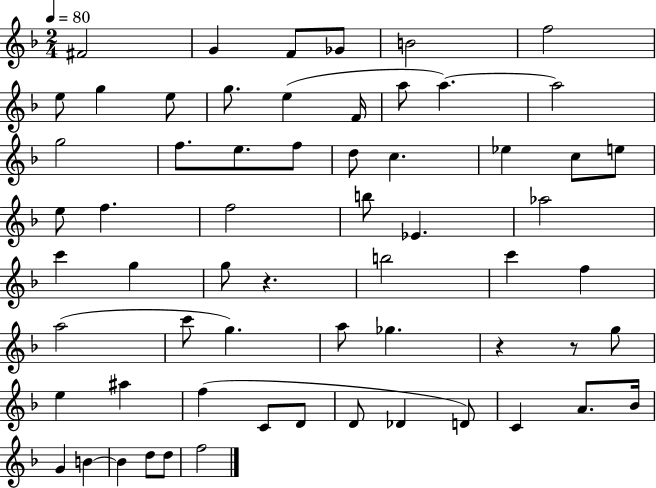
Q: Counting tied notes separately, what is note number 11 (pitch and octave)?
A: E5